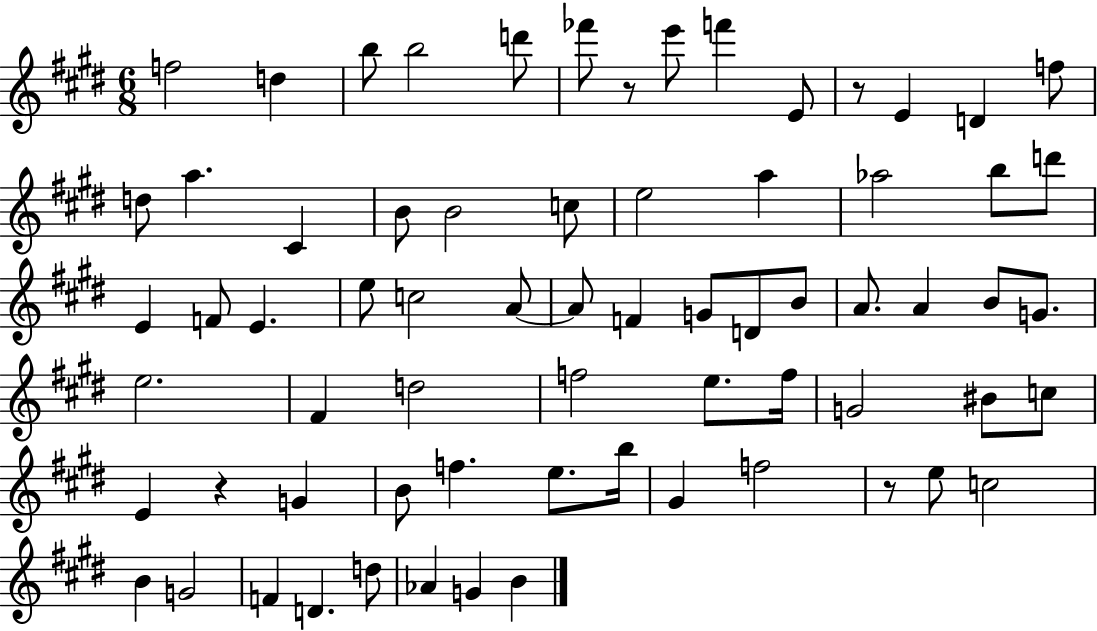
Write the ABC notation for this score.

X:1
T:
M:6/8
L:1/8
K:E
=f4 =d2 | b b4 =d' | _f' z e' =f'2 E | z E2 =D2 =f |
=d a3 C2 | B B4 =c | e4 a2 | _a4 b =d' |
E2 =F E3 | e =c4 A- | A =F2 =G =D B | A3/2 A2 B =G3/2 |
e6 | F2 =d4 | =f4 e3/2 =f/2 | =G4 ^B =c |
E2 z2 =G2 | B =f3 e3/2 b/2 | G2 =f4 | z e =c4 |
B2 =G4 | =F2 =D3 =d | _A2 =G2 B2 |]